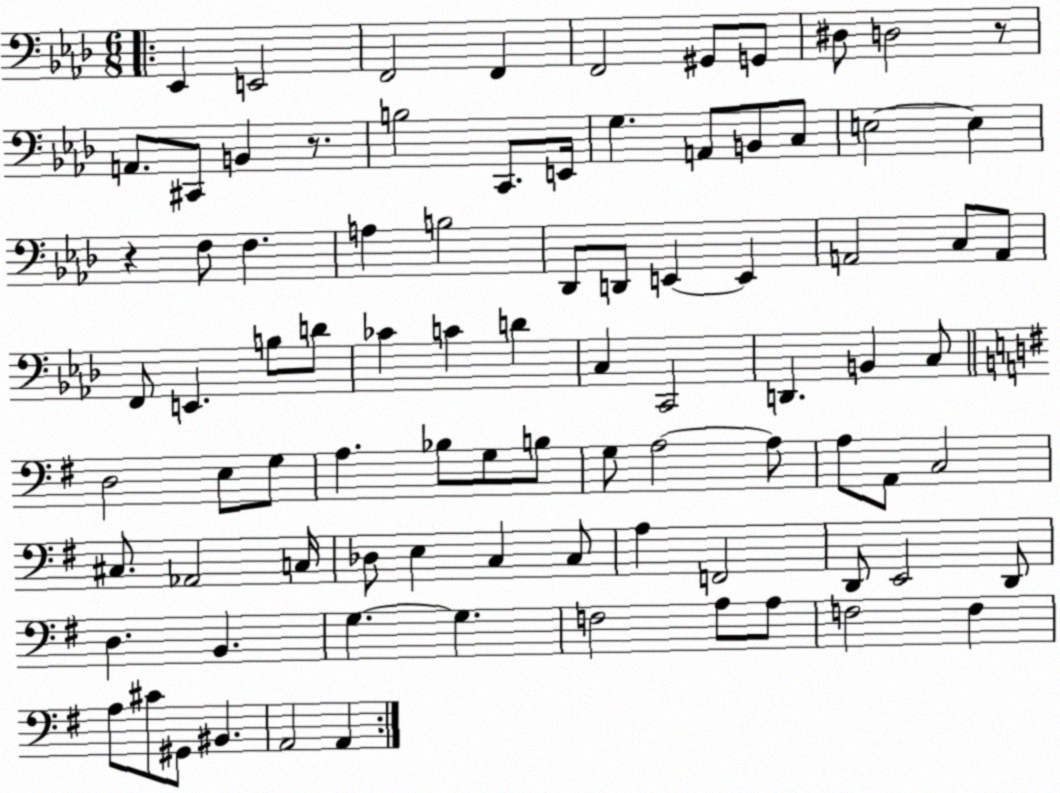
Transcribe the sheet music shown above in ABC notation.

X:1
T:
M:6/8
L:1/8
K:Ab clef=bass
|: E,,2 =E,,4 | F,,4 F,,2 | F,,4 ^G,, =G,, | ^D, =D,4 z |
=A,,3/2 ^C,, =B,,2 z3/2 | =B,4 C,,3/2 =E,,/2 | G,3 =A,, =B,, C, | =E,4- =E,2 |
z2 F, F,3 | =A,2 =B,4 | D,, =D,, =E,,2- =E,,2 | =A,,4 C, =A,, |
F,, =E,,3 =B, =D | _C2 =C2 =D2 | C,2 C,,4 | =D,,3 =B,,2 C, ||
K:G clef=bass
D,4 E, G, | A,3 _B, G, =B, | G, A,4- A, | A, A,, C,4 |
^C,3/2 _A,,4 =C,/2 | _D, E,2 C,2 C, | A,2 =F,,4 | D,, E,,4 D,, |
D,3 B,,3 | G,3- G,3 | =F,4 A, A, | =F,4 =F,2 |
A, ^C ^G,, ^B,,3 | A,,4 A,,2 :|